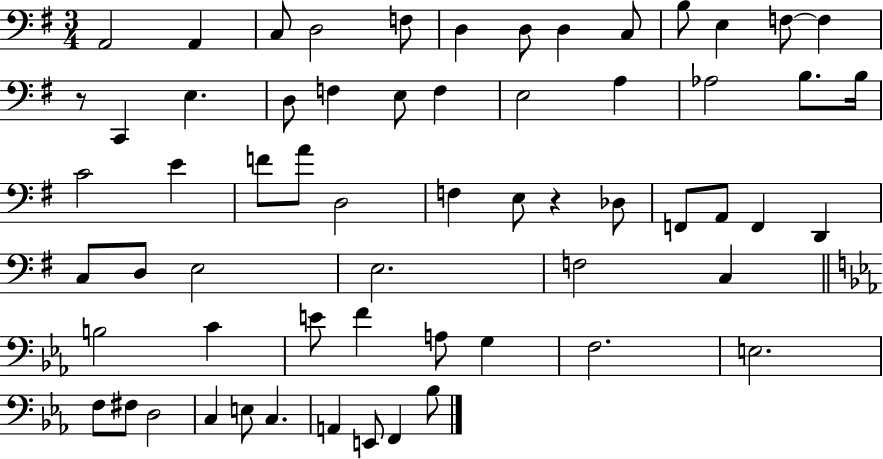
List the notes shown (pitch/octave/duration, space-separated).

A2/h A2/q C3/e D3/h F3/e D3/q D3/e D3/q C3/e B3/e E3/q F3/e F3/q R/e C2/q E3/q. D3/e F3/q E3/e F3/q E3/h A3/q Ab3/h B3/e. B3/s C4/h E4/q F4/e A4/e D3/h F3/q E3/e R/q Db3/e F2/e A2/e F2/q D2/q C3/e D3/e E3/h E3/h. F3/h C3/q B3/h C4/q E4/e F4/q A3/e G3/q F3/h. E3/h. F3/e F#3/e D3/h C3/q E3/e C3/q. A2/q E2/e F2/q Bb3/e